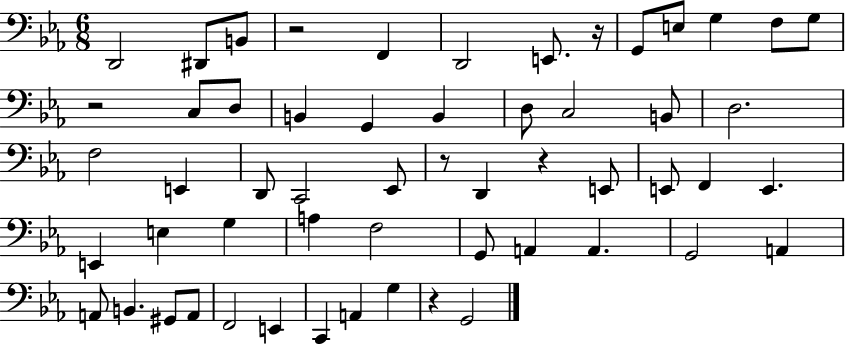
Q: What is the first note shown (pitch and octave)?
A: D2